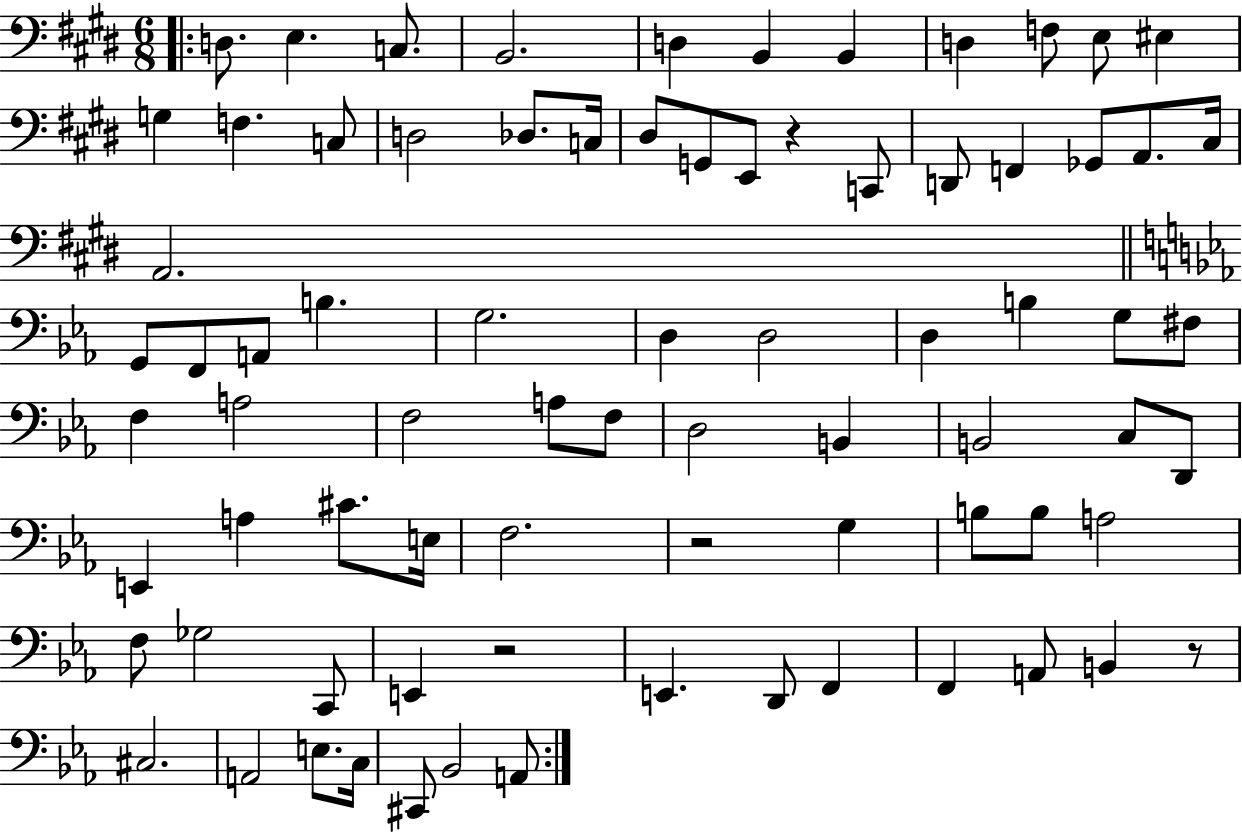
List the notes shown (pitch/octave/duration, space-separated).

D3/e. E3/q. C3/e. B2/h. D3/q B2/q B2/q D3/q F3/e E3/e E#3/q G3/q F3/q. C3/e D3/h Db3/e. C3/s D#3/e G2/e E2/e R/q C2/e D2/e F2/q Gb2/e A2/e. C#3/s A2/h. G2/e F2/e A2/e B3/q. G3/h. D3/q D3/h D3/q B3/q G3/e F#3/e F3/q A3/h F3/h A3/e F3/e D3/h B2/q B2/h C3/e D2/e E2/q A3/q C#4/e. E3/s F3/h. R/h G3/q B3/e B3/e A3/h F3/e Gb3/h C2/e E2/q R/h E2/q. D2/e F2/q F2/q A2/e B2/q R/e C#3/h. A2/h E3/e. C3/s C#2/e Bb2/h A2/e